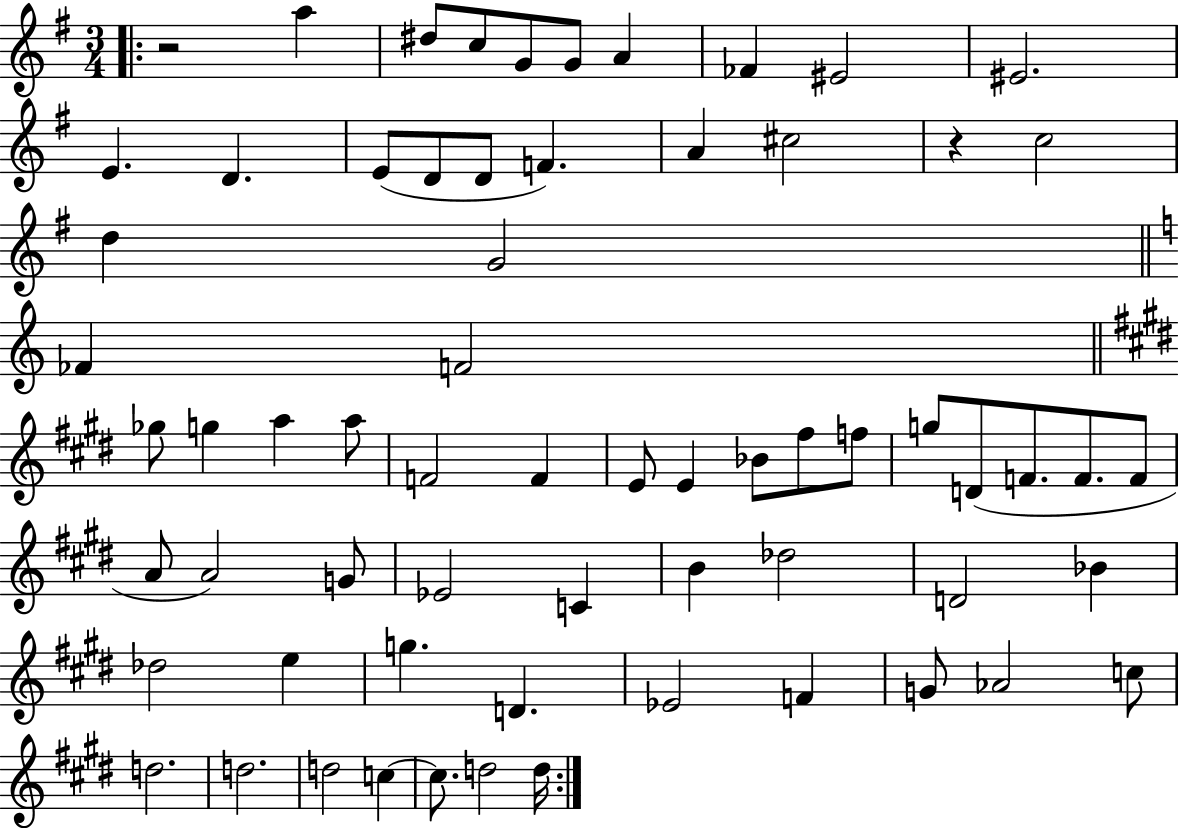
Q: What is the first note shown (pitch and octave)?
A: A5